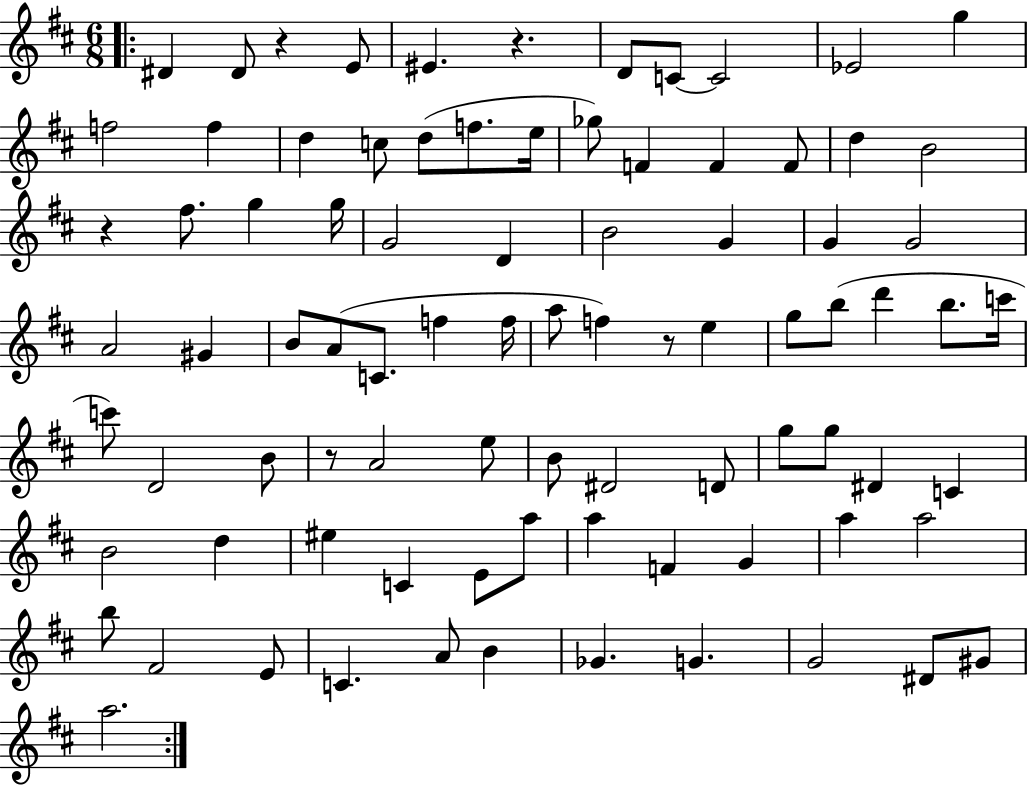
X:1
T:
M:6/8
L:1/8
K:D
|: ^D2 ^D z2 E | ^E3 z3 | D =C- =C4 | _E4 g2 |
=f4 =f2 | d2 =c (d =f3/2 e/2 | _g) =F2 =F2 =F | d2 B4 |
z2 f3/2 g2 g/2 | G4 D2 | B4 G2 | G2 G4 |
A4 ^G2 | B (A =C3/2 =f2 =f/2 | a =f2) z e2 | g (b d'2 b3/2 =c'/2 |
=c') D4 B | z A4 e | B ^D4 =D | g g ^D2 =C2 |
B4 d2 | ^e2 =C2 =E a | a2 =F2 G2 | a2 a4 |
b F4 E | =C3 A B2 | _G3 =G3 | G4 ^D ^G |
a6 :|